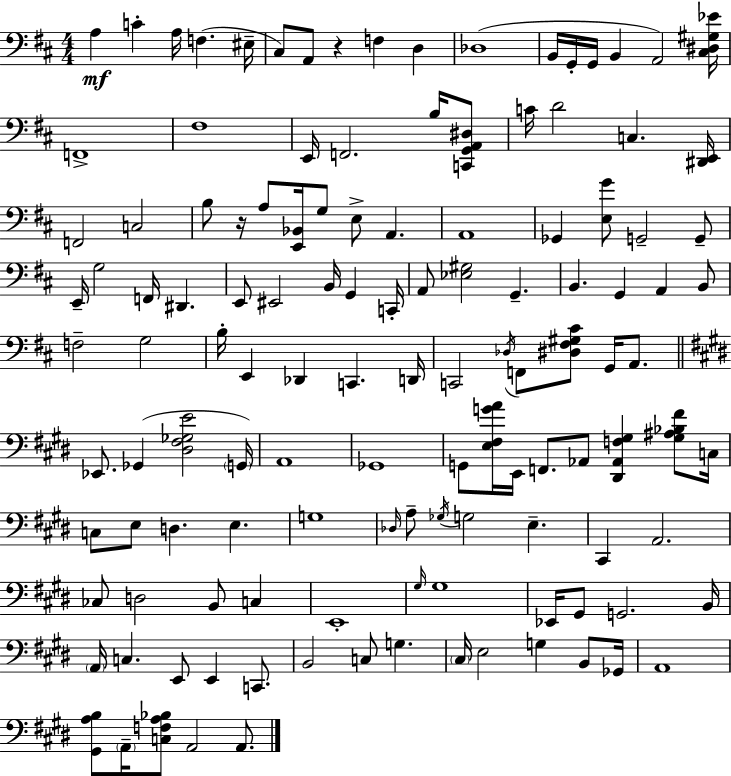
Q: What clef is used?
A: bass